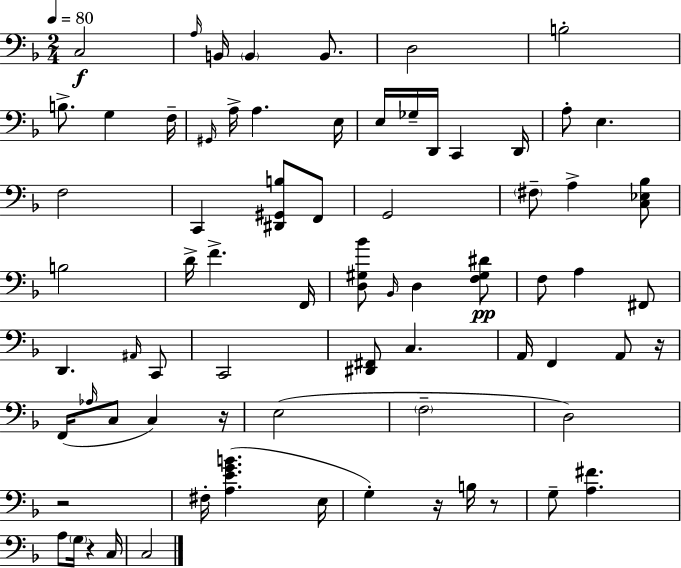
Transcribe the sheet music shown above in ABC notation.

X:1
T:
M:2/4
L:1/8
Q:1/4=80
K:Dm clef=bass
!f!C,4 | {A,/2} =B,,/2 =B,,2 =B,,3/2 | D,4 | .=B,4 |
!accent!=B,3/2 G,2 !tenuto!F,/2 | {^G,,/2} !accent!A,/2 A,3 E,/2 | E,/2 !tenuto!_G,/2 D,,/2 C,,2 D,,/2 | .A, E,3 |
F,4 | C,,2 [^D,,^G,,=B,] F,, | G,,4 | !tenuto!^F, !accent!A,2 [C,_E,B,] |
=B,4 | !accent!D/2 !accent!F3 F,,/2 | [D,^G,B] {B,,/2} D,2 !pp![F,^G,^D] | F, A,2 ^F,, |
D,,3 {^A,,/2} C,, | C,,4 | [^D,,^F,,] C,3 | A,,/2 F,,2 A,, z/2 |
(F,,/2 {_A,/2} C, C,2) z/2 | (E,4 | !tenuto!F,4 | D,4) |
z4 | .^F,/2 ([A,EG=B]3 E,/2 | .G,2) z/2 =B,/2 z | !tenuto!G, [A,^F]3 |
A, G,/2 z2 C,/2 | C,4 |]